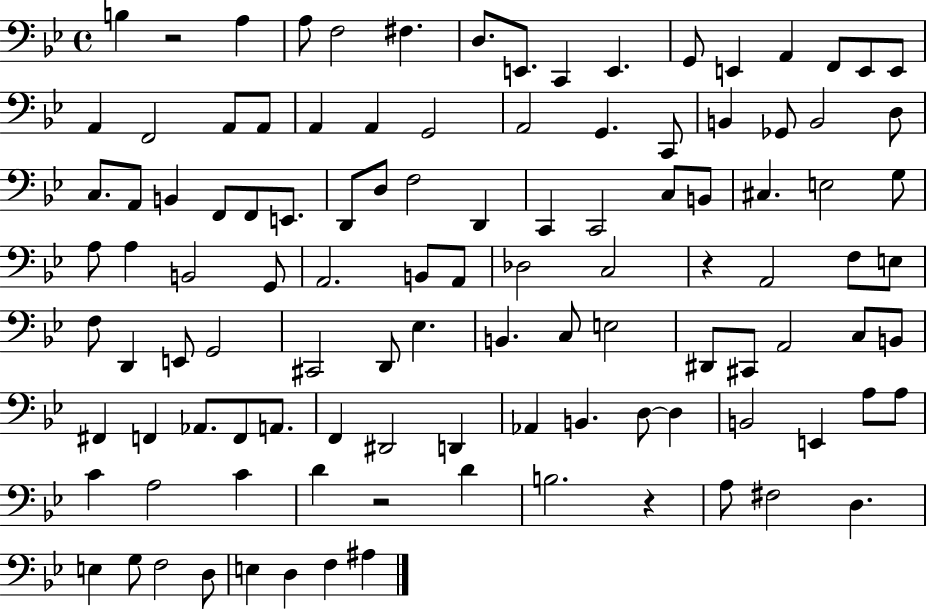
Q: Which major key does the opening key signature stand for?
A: Bb major